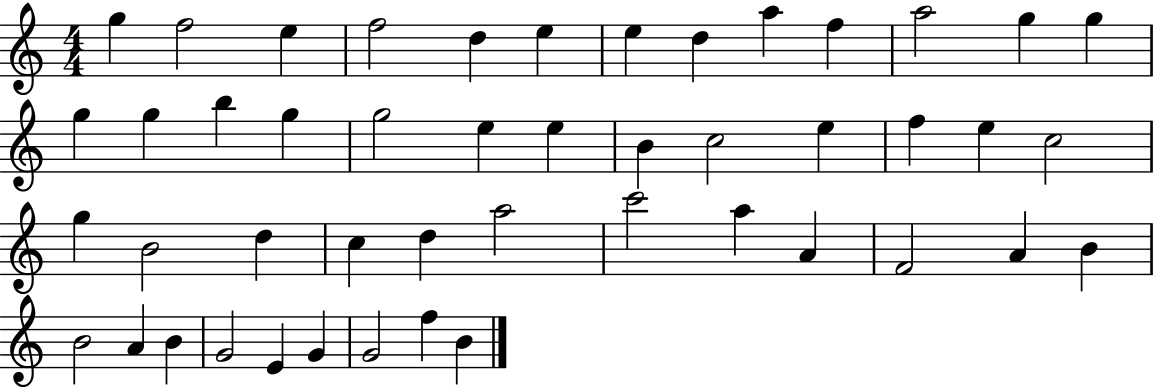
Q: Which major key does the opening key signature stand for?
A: C major